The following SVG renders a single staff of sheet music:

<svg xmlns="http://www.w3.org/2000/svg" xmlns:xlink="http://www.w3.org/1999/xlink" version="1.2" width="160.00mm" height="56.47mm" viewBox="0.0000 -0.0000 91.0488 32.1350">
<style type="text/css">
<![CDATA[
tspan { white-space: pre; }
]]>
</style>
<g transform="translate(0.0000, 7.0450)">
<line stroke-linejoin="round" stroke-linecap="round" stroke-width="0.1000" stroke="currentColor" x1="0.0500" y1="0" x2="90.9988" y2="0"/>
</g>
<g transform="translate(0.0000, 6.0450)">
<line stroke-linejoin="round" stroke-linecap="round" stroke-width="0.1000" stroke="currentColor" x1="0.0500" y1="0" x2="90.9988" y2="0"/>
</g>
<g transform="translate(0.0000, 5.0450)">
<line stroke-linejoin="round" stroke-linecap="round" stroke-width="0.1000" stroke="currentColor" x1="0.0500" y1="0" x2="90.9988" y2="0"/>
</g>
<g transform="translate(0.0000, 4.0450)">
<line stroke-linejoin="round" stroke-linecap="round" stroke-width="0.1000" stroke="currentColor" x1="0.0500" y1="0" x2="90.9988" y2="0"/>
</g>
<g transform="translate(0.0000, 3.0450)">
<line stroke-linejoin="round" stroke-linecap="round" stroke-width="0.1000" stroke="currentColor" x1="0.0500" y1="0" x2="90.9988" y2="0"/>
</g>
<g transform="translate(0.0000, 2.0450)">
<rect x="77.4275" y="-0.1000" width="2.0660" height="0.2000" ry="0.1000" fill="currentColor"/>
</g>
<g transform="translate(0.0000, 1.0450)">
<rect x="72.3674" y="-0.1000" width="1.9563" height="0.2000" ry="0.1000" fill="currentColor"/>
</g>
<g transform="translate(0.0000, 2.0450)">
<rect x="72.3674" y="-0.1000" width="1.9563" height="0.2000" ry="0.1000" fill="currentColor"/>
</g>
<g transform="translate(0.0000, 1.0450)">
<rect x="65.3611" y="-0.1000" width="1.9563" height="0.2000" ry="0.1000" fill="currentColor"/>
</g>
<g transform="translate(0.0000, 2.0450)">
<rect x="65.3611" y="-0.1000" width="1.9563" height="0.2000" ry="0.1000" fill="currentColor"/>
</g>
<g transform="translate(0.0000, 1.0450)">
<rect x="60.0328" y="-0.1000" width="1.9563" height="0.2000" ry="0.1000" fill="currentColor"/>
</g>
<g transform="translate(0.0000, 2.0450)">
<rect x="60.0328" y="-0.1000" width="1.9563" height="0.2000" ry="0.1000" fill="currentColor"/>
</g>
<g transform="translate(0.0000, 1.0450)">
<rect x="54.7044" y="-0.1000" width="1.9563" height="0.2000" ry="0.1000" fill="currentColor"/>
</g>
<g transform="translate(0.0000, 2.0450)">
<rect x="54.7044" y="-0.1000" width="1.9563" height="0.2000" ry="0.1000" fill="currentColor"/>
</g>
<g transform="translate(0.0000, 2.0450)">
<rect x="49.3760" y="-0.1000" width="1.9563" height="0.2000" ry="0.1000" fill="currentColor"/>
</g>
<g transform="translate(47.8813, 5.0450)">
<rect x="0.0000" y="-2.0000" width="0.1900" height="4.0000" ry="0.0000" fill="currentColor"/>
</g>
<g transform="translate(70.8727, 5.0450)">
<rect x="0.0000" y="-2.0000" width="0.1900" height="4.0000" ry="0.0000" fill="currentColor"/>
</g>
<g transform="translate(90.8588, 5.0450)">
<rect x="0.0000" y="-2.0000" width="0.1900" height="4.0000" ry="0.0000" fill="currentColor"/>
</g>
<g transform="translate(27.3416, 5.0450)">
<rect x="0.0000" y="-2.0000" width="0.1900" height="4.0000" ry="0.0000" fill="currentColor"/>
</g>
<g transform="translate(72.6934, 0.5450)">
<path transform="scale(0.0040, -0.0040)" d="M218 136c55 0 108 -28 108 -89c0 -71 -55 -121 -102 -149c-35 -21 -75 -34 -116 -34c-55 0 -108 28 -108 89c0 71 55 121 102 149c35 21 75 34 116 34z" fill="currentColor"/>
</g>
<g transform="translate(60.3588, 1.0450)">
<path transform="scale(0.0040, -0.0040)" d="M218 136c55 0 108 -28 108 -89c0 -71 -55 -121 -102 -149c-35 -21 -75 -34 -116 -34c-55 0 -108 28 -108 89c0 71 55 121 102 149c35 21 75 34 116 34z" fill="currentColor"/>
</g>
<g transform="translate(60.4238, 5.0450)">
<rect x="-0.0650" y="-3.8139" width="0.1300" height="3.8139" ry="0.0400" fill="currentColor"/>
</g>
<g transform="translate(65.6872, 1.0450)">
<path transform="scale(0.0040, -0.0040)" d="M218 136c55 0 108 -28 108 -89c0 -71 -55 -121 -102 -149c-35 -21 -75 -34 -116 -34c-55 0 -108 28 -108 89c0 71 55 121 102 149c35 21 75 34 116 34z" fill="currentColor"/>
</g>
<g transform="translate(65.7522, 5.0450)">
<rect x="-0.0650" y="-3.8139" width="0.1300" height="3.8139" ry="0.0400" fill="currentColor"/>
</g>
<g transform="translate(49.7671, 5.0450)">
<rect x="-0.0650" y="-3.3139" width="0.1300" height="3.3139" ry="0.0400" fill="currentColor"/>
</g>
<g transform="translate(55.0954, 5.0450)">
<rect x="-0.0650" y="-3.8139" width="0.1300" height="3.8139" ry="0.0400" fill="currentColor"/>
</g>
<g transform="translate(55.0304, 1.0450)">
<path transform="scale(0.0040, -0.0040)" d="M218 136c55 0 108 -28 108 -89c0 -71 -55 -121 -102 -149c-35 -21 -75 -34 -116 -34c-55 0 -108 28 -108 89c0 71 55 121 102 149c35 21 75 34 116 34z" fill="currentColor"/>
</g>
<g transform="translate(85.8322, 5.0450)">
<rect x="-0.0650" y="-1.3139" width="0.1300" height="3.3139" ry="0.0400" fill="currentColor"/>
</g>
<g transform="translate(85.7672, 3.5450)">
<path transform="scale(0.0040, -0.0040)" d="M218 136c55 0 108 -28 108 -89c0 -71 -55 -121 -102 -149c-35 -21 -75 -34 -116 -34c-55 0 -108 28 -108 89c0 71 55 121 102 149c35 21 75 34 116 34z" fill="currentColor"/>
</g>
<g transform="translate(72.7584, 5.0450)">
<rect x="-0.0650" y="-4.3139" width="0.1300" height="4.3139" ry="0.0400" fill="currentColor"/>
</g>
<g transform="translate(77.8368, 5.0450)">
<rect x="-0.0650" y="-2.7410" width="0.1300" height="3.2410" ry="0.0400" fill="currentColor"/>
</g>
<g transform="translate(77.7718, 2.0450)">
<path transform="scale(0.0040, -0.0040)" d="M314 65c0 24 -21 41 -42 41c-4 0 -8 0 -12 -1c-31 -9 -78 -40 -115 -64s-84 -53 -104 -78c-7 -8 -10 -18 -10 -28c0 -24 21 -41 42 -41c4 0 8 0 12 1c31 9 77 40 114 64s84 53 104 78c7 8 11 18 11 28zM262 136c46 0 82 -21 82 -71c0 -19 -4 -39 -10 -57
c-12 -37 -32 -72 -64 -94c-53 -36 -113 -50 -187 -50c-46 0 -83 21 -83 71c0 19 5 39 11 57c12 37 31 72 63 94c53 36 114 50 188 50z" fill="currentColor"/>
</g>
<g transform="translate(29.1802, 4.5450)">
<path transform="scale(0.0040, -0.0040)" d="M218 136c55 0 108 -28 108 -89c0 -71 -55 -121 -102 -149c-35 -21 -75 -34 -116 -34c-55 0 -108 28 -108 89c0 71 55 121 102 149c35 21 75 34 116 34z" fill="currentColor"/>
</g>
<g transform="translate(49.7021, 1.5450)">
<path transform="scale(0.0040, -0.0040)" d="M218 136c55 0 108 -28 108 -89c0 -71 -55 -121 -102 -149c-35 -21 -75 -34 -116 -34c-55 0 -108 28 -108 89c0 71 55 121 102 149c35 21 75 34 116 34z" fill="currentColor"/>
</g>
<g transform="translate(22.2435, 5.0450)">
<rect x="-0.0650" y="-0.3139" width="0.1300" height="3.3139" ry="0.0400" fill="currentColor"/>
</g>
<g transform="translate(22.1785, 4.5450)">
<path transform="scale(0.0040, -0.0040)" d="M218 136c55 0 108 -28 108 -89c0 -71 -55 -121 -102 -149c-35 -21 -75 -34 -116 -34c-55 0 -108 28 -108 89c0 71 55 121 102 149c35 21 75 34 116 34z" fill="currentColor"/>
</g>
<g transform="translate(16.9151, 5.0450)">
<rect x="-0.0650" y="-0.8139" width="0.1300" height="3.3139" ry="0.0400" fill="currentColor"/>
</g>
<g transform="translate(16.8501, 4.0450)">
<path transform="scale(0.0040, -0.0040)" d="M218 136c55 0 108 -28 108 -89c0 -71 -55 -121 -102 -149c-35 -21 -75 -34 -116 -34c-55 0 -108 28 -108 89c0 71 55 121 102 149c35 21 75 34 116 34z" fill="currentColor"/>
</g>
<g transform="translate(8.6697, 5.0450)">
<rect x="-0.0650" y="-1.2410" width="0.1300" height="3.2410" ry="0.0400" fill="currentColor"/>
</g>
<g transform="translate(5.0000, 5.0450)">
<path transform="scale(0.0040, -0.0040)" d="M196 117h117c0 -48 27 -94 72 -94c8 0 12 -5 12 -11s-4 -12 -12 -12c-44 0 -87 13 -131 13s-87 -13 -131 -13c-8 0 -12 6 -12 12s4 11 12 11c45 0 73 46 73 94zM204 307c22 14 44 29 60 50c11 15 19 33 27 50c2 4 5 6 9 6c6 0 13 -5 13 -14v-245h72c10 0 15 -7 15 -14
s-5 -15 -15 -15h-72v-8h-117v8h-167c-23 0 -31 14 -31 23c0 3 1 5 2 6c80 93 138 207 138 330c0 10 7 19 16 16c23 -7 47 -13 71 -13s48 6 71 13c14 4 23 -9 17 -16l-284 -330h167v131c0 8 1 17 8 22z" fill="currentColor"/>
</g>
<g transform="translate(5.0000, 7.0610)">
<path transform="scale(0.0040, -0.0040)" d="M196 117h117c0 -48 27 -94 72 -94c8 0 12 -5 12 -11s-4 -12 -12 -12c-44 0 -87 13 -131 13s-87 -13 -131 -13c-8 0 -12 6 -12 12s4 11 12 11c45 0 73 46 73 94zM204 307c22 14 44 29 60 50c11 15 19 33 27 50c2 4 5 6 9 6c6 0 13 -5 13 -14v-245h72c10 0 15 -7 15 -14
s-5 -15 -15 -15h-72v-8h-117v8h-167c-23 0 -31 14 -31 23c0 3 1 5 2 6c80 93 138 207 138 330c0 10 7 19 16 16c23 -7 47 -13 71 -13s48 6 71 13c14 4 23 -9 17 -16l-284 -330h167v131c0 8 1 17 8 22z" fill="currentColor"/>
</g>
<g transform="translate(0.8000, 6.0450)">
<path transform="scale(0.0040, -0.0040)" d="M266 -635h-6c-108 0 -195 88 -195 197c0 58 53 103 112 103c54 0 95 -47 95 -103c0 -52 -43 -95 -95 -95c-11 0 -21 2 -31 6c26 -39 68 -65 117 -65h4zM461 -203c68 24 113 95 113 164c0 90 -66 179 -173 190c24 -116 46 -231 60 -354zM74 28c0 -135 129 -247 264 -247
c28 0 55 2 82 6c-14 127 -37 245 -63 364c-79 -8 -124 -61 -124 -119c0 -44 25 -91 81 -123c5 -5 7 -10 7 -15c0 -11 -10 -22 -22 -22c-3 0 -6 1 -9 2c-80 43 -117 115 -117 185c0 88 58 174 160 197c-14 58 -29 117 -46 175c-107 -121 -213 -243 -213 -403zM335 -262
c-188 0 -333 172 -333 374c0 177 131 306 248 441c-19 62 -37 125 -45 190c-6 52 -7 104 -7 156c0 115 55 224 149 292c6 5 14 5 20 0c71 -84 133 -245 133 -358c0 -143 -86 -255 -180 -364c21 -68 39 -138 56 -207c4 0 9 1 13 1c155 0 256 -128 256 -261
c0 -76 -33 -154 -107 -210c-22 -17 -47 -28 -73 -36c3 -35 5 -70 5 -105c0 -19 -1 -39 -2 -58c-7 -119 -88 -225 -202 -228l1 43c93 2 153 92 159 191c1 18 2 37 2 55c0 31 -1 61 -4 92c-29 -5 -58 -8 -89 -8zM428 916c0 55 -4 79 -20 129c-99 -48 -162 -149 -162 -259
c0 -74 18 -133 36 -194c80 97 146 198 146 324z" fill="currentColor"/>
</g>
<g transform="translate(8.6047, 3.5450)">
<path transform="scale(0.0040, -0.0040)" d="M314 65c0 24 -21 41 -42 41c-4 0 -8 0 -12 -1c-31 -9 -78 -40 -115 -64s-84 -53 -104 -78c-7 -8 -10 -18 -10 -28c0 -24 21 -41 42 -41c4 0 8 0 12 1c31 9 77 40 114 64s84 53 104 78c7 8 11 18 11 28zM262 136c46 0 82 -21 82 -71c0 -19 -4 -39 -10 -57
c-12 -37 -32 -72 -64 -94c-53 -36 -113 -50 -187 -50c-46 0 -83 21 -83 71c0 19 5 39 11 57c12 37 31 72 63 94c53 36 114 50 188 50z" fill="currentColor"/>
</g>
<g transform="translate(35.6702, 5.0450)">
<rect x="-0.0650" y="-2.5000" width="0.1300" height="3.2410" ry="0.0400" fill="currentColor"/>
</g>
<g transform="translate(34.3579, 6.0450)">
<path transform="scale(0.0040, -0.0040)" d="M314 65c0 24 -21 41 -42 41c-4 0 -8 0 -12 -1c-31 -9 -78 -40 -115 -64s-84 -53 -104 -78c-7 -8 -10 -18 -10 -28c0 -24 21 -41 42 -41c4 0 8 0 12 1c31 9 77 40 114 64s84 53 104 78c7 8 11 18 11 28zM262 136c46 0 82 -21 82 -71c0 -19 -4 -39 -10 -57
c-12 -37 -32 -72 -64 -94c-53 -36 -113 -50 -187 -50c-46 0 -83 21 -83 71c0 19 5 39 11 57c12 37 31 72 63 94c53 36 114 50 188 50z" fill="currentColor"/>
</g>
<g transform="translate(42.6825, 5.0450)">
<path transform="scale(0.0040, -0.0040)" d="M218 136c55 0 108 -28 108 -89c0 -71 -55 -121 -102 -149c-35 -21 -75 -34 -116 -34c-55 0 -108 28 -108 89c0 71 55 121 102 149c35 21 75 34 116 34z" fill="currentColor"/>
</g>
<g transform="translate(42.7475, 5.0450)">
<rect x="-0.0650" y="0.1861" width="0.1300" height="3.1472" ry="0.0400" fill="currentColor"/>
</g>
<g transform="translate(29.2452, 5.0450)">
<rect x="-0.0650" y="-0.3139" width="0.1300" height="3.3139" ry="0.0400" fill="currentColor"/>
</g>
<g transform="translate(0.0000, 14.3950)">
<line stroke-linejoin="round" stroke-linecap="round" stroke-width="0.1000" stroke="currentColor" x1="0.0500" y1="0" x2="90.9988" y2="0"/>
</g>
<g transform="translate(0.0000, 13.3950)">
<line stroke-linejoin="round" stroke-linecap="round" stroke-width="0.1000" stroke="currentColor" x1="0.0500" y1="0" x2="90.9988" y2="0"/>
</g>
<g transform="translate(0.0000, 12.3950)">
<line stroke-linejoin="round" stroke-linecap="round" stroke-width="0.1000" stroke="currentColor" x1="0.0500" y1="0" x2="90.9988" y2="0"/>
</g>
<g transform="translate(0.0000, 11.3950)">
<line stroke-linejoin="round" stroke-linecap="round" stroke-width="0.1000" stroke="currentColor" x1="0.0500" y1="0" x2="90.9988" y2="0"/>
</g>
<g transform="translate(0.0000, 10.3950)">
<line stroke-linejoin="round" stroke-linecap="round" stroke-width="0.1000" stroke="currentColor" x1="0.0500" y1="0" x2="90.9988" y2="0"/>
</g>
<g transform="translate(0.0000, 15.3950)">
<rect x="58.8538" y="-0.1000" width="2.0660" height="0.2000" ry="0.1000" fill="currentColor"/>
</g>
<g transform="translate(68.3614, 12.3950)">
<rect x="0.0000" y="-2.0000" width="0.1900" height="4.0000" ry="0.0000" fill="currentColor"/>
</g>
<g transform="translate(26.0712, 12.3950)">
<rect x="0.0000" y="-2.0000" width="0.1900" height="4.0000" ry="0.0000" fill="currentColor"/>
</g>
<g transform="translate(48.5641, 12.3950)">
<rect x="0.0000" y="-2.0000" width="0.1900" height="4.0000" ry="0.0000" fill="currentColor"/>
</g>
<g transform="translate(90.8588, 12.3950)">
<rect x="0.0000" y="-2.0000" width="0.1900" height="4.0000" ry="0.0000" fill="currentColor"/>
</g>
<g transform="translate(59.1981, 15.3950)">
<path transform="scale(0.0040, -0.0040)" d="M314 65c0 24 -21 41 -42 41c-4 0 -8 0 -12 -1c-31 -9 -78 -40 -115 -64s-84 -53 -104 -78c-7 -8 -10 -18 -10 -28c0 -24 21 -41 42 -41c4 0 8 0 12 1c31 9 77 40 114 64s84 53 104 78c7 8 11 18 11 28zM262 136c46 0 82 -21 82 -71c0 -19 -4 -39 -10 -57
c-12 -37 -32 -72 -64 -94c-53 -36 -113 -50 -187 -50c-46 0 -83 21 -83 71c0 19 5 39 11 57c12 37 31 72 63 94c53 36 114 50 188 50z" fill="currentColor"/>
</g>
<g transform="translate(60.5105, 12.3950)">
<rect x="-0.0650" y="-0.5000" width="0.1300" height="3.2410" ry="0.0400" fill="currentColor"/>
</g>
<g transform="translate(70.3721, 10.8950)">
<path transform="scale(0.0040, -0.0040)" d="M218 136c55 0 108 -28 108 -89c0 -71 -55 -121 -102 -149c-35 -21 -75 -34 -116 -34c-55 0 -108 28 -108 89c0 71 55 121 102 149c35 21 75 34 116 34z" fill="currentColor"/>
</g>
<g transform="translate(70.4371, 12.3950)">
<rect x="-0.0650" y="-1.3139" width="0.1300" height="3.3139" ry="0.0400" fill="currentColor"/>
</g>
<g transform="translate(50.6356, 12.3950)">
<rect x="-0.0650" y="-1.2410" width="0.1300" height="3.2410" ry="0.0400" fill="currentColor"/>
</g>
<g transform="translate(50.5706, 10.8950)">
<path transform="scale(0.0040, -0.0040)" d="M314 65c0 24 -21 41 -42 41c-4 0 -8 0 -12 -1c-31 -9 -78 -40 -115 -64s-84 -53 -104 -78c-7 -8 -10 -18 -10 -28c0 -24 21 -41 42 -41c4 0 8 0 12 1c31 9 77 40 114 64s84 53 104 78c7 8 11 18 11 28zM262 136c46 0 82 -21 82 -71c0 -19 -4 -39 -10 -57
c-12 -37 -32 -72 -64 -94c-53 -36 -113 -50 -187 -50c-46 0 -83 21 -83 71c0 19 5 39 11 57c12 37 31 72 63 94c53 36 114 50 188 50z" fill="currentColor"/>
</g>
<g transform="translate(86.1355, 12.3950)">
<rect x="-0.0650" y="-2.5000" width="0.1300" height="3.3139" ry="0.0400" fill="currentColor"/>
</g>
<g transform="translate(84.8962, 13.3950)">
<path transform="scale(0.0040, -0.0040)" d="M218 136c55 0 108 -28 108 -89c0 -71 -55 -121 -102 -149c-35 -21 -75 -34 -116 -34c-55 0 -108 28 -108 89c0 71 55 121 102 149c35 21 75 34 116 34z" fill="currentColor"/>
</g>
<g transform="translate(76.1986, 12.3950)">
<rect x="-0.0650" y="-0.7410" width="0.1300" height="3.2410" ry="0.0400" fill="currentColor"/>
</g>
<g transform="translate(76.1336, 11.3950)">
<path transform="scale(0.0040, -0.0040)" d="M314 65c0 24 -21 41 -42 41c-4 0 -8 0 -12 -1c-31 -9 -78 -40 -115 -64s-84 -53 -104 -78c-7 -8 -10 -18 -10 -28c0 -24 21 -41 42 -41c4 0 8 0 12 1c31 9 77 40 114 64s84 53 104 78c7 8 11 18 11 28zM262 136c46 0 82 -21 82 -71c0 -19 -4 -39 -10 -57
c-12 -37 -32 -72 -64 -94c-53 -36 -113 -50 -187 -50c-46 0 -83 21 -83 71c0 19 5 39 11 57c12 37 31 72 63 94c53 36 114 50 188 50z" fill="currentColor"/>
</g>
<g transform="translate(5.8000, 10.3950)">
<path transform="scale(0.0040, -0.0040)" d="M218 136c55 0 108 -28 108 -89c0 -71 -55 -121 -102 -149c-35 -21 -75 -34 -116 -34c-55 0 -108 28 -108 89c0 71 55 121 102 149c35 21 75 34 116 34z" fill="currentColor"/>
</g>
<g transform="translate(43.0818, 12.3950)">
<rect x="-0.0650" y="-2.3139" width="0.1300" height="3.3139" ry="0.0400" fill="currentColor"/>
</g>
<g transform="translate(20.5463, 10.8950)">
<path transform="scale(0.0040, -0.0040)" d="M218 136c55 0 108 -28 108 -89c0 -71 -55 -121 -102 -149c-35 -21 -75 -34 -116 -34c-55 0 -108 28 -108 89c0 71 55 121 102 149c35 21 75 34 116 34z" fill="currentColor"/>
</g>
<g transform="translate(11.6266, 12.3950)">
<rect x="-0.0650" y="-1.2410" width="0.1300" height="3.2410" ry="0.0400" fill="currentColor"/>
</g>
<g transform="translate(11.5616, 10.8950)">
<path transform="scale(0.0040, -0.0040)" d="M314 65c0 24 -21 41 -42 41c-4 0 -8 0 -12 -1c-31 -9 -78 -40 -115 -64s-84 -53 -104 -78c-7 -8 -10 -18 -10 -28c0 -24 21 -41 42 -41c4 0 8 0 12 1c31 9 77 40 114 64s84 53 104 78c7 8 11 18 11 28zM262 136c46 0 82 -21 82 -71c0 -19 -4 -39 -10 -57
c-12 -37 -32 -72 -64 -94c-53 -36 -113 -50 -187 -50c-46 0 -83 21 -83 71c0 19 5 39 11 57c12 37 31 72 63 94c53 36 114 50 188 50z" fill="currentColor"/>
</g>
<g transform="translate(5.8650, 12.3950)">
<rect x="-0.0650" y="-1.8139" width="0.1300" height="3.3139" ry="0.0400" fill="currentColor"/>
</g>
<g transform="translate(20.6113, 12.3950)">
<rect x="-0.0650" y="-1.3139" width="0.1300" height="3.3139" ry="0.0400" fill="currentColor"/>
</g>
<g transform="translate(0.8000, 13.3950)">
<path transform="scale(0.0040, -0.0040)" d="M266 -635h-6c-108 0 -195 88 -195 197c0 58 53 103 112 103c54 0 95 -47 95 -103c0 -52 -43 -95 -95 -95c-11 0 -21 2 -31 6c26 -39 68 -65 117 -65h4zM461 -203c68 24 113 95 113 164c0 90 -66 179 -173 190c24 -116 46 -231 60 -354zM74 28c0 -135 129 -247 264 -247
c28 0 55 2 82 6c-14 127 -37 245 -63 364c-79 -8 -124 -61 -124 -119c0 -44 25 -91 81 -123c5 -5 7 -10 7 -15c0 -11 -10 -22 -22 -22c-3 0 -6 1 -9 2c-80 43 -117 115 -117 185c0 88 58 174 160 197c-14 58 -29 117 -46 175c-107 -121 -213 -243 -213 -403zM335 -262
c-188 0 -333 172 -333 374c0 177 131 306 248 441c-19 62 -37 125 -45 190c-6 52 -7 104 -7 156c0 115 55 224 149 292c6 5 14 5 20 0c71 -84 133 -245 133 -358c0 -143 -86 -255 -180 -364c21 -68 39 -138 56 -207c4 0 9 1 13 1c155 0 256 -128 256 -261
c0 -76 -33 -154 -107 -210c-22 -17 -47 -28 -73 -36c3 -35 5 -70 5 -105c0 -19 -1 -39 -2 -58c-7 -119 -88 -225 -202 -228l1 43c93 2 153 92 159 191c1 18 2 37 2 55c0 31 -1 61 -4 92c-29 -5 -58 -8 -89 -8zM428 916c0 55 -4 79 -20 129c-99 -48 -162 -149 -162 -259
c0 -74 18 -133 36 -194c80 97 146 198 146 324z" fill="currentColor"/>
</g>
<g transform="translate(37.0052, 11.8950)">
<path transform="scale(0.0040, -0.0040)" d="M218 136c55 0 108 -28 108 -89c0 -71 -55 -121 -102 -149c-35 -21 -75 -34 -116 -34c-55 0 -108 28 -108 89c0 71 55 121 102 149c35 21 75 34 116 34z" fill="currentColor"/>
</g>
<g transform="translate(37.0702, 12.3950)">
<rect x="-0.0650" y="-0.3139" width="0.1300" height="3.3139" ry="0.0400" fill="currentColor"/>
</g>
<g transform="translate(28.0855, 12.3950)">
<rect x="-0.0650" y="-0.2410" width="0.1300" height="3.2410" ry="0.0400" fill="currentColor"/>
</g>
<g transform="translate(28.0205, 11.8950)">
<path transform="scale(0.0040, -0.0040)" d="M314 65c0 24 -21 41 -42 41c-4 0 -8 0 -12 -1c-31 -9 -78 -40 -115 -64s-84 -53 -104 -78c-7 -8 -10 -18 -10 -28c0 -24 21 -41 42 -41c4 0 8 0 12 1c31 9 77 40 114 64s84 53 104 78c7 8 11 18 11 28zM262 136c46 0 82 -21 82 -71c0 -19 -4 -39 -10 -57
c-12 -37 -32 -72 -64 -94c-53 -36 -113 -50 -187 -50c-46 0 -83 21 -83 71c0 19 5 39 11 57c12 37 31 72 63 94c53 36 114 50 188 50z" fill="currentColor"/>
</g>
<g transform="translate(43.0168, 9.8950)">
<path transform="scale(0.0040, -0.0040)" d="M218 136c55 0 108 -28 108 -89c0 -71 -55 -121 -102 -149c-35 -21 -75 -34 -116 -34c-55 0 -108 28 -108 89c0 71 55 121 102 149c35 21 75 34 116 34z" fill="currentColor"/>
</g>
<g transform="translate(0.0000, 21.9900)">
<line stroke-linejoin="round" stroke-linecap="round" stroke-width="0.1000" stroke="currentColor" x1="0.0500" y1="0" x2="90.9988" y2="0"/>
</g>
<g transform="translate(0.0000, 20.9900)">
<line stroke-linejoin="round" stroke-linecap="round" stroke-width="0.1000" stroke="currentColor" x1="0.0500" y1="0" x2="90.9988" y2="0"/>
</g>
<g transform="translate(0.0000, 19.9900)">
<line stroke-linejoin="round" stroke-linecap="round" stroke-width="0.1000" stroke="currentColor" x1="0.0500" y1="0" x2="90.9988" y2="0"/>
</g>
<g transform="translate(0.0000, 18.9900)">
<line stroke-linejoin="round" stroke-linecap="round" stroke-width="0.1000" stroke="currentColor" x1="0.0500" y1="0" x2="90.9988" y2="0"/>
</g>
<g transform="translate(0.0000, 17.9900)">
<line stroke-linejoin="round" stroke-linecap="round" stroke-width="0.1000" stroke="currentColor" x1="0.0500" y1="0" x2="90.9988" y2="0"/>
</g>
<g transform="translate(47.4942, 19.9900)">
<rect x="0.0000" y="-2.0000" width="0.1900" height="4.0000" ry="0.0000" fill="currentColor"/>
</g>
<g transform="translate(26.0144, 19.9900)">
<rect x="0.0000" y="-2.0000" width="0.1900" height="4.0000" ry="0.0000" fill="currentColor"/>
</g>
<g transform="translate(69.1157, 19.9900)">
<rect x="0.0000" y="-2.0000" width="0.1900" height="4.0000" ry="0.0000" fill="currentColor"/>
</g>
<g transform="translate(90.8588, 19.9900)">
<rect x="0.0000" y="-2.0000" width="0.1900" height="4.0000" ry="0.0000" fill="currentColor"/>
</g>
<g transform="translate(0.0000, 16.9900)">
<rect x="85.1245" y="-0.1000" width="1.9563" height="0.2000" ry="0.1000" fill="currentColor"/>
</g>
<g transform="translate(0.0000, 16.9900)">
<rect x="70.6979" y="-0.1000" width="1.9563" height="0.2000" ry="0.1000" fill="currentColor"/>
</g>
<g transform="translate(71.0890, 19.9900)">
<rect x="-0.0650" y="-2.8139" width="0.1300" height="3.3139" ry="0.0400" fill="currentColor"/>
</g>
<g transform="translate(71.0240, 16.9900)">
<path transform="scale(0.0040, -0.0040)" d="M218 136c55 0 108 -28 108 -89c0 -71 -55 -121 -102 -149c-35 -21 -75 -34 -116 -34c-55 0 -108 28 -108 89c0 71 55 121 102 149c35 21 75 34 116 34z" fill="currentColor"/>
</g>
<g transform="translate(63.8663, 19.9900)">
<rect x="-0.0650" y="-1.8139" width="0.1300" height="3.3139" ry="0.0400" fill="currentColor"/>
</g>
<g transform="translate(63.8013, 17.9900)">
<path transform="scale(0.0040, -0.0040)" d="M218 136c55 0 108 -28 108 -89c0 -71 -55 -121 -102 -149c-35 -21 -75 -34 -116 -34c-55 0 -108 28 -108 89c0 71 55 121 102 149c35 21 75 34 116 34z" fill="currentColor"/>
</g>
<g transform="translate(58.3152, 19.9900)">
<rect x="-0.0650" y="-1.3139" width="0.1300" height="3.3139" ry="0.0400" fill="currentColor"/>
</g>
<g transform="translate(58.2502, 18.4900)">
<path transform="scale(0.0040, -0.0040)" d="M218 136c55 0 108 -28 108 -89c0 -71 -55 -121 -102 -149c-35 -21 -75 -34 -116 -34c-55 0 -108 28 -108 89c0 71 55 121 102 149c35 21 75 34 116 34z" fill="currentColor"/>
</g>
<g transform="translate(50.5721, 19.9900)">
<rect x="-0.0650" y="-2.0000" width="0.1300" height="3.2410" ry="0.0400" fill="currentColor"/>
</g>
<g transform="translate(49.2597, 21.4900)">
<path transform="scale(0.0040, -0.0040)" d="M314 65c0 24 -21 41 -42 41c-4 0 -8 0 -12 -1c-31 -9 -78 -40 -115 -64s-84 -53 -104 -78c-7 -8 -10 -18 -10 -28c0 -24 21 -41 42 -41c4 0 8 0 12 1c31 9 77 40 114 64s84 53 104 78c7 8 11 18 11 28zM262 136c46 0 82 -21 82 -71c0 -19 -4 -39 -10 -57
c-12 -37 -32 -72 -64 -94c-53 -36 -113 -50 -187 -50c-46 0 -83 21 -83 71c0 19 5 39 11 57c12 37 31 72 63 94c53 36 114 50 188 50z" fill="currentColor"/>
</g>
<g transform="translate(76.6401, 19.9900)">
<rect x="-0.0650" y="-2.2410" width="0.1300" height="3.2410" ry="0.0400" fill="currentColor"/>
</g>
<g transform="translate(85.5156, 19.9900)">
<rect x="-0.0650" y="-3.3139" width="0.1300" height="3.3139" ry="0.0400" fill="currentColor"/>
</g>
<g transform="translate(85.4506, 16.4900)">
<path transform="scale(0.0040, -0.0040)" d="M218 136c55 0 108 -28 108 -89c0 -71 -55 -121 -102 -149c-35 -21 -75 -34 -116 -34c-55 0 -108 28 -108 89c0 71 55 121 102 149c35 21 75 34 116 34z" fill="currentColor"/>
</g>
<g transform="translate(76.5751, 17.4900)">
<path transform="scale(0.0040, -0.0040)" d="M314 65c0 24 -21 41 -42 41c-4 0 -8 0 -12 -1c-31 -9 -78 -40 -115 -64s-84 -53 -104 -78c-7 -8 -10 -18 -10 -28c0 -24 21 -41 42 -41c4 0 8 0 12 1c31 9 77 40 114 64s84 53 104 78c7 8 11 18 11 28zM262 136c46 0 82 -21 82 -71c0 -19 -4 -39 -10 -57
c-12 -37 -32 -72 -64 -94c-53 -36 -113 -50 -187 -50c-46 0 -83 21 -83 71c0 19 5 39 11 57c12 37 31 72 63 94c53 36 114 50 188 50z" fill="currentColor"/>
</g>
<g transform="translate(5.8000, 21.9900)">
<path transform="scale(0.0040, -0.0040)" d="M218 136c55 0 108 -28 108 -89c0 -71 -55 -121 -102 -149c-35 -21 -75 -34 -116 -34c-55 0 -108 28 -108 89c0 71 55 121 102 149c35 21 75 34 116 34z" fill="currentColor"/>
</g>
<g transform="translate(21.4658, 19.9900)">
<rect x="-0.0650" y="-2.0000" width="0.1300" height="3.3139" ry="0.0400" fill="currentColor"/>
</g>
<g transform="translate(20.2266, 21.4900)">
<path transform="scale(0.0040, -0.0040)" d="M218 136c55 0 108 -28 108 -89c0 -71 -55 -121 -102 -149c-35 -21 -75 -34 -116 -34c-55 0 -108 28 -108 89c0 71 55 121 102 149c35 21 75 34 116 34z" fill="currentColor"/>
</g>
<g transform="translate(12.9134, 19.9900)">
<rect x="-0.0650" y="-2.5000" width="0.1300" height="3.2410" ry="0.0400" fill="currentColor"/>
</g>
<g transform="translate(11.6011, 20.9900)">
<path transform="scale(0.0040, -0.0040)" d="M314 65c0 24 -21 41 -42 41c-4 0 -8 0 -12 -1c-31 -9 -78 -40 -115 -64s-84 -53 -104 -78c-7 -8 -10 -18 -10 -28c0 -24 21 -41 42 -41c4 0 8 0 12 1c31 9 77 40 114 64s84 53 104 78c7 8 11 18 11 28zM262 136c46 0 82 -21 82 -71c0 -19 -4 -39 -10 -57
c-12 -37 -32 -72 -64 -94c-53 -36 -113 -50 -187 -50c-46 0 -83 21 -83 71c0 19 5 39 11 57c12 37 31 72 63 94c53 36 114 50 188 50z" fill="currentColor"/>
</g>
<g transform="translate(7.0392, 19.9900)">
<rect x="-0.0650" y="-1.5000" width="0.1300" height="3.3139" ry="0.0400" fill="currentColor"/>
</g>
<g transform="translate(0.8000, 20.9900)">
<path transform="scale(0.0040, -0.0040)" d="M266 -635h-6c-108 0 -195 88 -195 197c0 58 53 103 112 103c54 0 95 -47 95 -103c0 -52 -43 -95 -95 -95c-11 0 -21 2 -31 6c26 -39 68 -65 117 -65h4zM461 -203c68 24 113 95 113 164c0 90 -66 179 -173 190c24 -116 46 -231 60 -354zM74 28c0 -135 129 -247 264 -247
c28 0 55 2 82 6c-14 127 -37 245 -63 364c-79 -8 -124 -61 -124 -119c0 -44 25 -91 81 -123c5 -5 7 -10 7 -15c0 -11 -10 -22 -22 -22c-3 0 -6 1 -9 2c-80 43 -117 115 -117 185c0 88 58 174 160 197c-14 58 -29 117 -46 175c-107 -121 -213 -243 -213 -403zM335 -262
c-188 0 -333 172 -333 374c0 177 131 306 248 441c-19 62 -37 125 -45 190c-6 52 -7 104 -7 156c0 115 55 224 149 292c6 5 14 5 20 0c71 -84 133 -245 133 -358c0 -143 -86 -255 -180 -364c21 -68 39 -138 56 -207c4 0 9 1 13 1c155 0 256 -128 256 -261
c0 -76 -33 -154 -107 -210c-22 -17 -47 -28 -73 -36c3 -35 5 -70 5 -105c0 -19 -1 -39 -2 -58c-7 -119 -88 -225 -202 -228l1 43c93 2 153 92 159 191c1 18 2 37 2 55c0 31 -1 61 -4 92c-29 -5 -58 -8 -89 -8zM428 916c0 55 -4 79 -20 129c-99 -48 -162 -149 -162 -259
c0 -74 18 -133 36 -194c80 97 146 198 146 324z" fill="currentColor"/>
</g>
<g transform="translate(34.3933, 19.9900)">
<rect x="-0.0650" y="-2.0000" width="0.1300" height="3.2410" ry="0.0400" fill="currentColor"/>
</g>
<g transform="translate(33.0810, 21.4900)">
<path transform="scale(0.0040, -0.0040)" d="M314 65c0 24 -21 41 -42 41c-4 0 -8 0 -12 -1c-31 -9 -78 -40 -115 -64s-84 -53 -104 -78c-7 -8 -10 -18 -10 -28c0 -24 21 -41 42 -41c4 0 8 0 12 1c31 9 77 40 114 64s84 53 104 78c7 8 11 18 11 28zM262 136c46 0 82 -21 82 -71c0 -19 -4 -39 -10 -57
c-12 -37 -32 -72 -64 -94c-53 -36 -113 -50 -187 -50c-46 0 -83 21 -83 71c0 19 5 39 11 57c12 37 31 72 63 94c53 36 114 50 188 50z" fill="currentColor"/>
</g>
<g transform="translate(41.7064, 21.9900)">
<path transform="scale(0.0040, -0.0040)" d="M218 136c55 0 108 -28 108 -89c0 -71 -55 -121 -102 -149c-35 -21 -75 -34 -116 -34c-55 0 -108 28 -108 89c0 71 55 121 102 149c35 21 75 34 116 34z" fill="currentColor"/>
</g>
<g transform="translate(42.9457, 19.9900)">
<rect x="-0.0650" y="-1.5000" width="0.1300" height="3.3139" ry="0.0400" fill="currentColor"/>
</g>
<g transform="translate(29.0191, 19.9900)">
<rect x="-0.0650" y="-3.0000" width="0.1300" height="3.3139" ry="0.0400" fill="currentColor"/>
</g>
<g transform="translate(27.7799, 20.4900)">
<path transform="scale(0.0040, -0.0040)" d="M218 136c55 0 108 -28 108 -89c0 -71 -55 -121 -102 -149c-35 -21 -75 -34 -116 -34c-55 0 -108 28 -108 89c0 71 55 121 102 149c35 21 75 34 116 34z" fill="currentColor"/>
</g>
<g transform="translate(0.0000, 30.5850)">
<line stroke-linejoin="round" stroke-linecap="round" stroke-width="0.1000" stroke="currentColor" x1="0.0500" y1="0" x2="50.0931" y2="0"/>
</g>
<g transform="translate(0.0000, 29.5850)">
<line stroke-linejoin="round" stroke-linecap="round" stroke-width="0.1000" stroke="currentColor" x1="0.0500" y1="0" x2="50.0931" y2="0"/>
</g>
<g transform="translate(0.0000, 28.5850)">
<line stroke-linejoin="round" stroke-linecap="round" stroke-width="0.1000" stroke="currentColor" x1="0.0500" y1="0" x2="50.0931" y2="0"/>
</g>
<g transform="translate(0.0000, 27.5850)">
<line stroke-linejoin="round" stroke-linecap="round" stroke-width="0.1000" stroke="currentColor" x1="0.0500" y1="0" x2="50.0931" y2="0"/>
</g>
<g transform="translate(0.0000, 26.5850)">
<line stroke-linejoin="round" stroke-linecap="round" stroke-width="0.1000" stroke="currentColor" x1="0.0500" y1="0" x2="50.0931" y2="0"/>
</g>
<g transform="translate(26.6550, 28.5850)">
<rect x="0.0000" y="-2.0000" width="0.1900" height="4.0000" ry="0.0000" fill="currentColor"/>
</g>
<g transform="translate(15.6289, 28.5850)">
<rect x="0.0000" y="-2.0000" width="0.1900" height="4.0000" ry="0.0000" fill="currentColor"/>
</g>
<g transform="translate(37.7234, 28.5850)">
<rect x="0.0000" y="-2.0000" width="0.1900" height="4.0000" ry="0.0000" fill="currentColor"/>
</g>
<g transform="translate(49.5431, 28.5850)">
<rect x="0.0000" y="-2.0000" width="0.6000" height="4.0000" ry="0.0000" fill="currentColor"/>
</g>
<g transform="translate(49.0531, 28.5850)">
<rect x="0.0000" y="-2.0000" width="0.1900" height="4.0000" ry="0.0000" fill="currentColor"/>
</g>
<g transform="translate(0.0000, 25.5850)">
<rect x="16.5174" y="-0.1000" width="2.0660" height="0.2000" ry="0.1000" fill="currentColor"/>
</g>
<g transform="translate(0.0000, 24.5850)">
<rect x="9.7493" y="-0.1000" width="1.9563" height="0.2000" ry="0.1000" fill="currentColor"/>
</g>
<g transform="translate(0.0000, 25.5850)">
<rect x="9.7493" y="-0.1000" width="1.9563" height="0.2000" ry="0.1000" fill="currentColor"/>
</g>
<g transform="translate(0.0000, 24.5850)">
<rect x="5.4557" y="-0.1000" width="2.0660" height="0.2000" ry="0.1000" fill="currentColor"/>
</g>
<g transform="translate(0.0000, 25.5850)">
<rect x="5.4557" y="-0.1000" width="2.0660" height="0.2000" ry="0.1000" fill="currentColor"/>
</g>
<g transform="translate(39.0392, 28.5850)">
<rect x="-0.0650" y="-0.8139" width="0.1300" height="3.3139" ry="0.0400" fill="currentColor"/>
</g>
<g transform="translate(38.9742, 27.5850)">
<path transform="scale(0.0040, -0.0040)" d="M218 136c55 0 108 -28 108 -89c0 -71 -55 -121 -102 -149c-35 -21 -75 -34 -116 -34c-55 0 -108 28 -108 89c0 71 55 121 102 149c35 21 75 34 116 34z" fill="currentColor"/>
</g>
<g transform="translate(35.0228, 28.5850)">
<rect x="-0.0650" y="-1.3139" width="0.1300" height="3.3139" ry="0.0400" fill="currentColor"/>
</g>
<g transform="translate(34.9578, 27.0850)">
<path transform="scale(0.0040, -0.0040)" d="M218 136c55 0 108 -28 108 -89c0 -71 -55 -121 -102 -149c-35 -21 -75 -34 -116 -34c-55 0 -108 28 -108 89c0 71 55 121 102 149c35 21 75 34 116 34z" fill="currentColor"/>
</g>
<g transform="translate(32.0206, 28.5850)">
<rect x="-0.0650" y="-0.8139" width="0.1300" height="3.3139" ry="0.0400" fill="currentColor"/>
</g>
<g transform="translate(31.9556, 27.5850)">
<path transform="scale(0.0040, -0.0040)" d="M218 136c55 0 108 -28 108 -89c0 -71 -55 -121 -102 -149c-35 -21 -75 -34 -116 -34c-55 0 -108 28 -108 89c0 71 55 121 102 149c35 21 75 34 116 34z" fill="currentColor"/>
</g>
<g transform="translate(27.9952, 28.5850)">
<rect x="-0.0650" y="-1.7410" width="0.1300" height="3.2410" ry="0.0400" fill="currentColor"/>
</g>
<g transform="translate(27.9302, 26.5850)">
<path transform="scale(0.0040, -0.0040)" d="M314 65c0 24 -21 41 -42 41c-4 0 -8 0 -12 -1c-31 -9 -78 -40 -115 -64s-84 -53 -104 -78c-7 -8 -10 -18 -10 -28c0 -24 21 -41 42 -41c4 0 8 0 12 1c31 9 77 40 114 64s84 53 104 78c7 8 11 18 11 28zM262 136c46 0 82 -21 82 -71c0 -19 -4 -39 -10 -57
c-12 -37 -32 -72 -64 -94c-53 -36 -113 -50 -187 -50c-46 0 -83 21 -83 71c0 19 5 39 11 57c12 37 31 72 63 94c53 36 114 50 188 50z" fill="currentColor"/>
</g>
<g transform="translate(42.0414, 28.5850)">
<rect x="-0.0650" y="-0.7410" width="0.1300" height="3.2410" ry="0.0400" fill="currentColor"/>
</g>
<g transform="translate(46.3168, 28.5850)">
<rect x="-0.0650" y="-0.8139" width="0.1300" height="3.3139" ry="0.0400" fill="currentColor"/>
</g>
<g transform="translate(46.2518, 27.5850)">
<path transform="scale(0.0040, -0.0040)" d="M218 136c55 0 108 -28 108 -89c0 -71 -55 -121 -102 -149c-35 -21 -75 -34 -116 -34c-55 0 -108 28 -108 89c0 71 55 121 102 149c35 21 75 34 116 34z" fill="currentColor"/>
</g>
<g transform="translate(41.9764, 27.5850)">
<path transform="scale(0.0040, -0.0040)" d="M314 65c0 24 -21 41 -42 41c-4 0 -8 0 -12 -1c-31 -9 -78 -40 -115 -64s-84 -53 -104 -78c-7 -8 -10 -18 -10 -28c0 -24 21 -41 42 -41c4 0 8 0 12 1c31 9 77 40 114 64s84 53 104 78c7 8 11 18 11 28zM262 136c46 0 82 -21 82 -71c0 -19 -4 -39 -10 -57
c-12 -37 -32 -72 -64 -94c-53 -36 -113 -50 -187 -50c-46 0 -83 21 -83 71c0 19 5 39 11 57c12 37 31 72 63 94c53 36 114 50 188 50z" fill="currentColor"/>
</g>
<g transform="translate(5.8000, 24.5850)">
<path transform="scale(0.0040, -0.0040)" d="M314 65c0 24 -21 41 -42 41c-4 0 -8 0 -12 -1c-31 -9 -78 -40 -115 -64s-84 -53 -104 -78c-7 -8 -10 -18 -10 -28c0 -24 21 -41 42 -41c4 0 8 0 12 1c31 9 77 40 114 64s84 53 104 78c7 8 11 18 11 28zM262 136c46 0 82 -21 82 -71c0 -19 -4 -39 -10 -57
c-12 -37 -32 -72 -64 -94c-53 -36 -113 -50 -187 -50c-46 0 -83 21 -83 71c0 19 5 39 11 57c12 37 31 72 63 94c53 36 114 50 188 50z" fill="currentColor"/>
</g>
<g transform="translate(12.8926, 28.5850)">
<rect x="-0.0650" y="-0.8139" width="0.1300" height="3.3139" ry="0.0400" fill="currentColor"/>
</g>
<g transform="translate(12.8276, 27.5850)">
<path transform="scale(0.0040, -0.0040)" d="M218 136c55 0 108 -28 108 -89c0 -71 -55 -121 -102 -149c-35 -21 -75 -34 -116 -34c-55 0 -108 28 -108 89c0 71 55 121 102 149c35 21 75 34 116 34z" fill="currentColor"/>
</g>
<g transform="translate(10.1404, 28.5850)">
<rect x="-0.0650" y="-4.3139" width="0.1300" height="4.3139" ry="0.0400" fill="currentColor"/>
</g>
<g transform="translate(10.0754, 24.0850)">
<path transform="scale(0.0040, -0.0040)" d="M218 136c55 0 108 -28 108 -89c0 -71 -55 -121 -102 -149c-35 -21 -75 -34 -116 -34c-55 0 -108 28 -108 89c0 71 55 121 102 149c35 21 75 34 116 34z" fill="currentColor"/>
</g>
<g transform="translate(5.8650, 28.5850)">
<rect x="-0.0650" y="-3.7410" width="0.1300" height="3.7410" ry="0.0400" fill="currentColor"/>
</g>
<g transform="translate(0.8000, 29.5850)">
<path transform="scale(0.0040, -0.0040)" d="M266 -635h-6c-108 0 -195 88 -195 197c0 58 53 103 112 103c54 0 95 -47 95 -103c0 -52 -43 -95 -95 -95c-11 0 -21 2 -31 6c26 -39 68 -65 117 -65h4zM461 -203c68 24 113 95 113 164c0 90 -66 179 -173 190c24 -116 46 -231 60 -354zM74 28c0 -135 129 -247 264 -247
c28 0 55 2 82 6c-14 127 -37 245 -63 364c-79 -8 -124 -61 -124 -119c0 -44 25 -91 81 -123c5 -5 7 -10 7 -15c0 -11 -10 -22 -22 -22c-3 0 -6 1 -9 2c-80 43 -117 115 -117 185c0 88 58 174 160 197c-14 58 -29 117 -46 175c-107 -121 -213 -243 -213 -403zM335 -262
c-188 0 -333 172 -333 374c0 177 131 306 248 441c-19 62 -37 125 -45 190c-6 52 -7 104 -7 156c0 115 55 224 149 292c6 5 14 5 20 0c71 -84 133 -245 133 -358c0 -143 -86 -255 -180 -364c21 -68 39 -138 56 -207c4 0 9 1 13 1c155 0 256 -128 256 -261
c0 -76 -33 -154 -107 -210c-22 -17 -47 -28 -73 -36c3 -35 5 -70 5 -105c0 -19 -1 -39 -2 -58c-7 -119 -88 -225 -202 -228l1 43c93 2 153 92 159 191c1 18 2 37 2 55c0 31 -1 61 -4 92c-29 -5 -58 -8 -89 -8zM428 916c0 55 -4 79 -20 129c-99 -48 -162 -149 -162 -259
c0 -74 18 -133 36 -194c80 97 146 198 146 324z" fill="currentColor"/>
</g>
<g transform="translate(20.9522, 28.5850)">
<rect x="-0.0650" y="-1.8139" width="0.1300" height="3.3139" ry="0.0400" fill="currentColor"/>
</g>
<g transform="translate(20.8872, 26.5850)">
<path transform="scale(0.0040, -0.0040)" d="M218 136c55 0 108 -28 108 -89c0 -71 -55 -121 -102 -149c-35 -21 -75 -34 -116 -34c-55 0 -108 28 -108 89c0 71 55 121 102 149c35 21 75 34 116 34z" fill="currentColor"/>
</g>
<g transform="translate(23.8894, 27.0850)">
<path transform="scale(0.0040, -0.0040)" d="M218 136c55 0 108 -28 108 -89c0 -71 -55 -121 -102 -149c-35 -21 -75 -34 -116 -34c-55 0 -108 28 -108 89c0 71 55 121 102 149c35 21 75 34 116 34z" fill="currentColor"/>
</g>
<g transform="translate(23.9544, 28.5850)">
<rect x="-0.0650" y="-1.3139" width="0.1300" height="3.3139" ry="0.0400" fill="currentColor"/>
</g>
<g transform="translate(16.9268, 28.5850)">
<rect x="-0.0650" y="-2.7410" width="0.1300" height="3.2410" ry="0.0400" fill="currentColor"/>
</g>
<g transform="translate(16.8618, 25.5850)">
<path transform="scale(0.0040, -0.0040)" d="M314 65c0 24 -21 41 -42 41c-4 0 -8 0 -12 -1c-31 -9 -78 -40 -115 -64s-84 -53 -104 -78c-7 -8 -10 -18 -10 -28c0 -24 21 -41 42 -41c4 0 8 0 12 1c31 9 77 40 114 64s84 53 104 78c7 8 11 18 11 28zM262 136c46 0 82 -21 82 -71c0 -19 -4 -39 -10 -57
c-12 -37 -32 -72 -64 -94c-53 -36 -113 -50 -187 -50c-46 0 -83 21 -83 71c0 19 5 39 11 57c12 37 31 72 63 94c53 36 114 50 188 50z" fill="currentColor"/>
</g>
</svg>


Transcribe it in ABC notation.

X:1
T:
M:4/4
L:1/8
K:C
e4 d2 c2 | c2 G4 B2 | b2 c'2 c'2 c'2 | d'2 a4 e2 |
f2 e4 e2 | c4 c2 g2 | e4 C4 | e2 d4 G2 |
E2 G4 F2 | A2 F4 E2 | F4 e2 f2 | a2 g4 b2 |
c'4 d'2 d2 | a4 f2 e2 | f4 d2 e2 | d2 d4 d2 |]